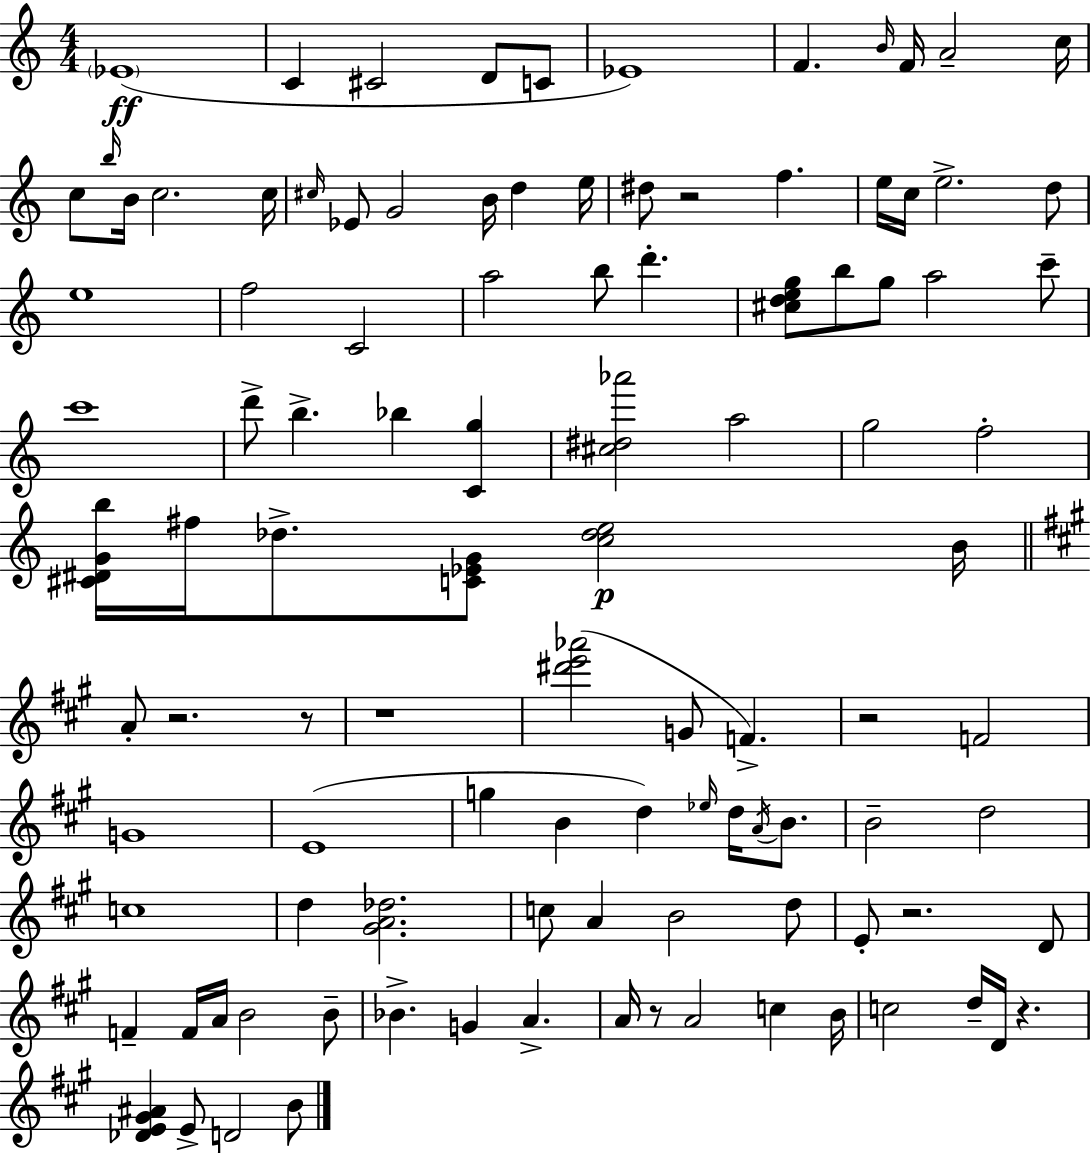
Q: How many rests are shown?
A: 8